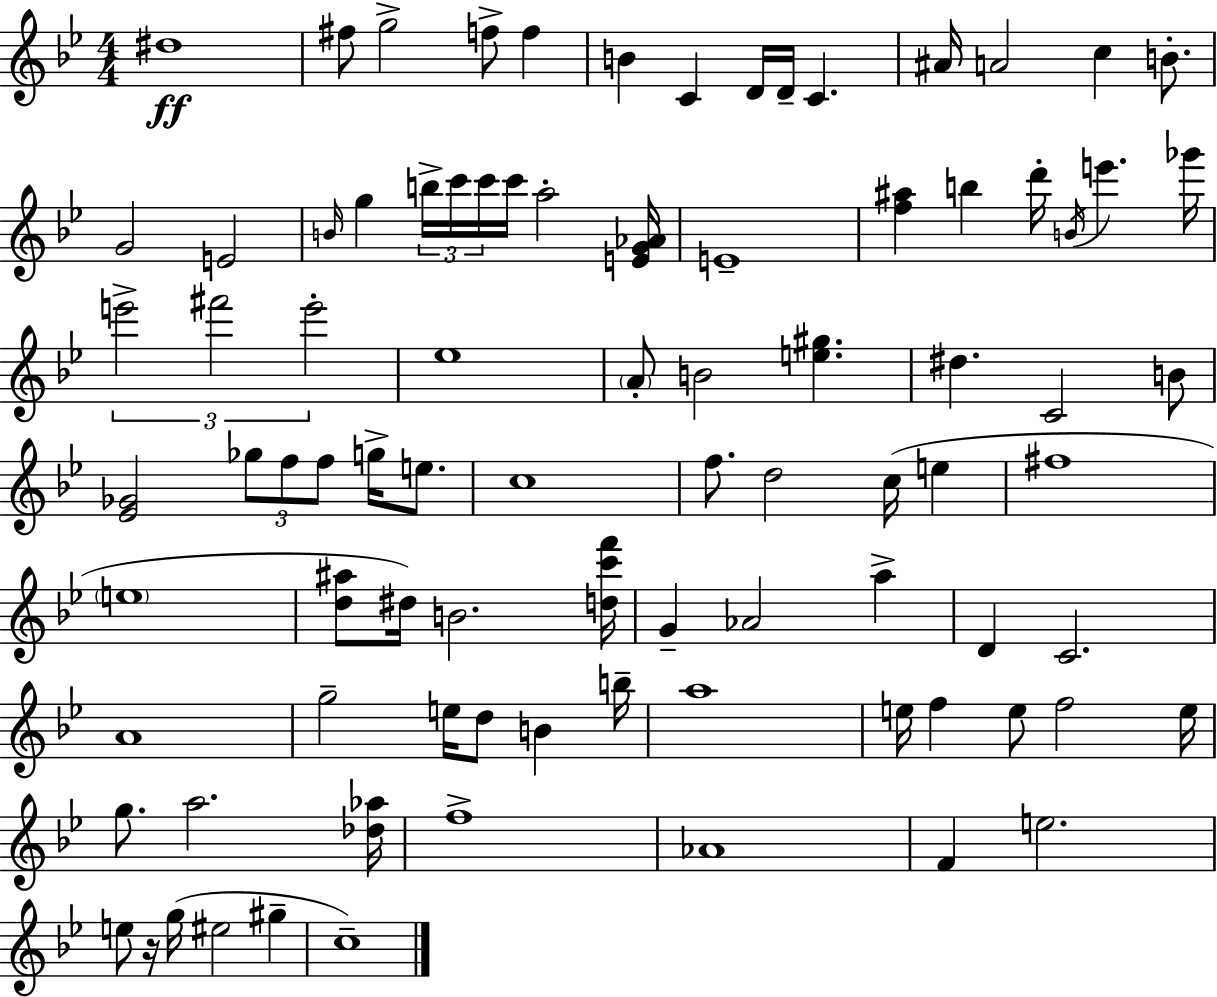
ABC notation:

X:1
T:
M:4/4
L:1/8
K:Gm
!ff!^d8 | ^f !accent!g4 !accent!=f =f2 | =B2 C2 D/2 !tenuto!D/2 C3 | ^A/2 =A4 c2 .=B3/2 |
G4 =E4 | {=B/2} g2 (3!accent!=b/2 c'/2 c'/2 c'/2 .a4 [=EG_A]/2 | !tenuto!=E8 | [f^a]2 =b2 .d'/2 {/=B/2} =e'3 _g'/2 |
(3!accent!=e'4 ^f'4 .=e'4 | e8 | .A =B4 [=e^g]3 | ^d3 C4 =B |
[E_G]4 (3_g f f !accent!=g/2 =e3/2 | c8 | f3/2 d4 (c/2 =e2 | ^f8 |
=e8 | [d^a] ^d/2) =B6 [=dc'f']/2 | !tenuto!G2 _A4 !accent!=a2 | D2 C6 |
A8 | !tenuto!g4 =e/2 d =B2 !tenuto!=b/2 | a8 | =e/2 f2 =e f4 =e/2 |
g3/2 a6 [_d_a]/2 | !accent!f8 | _A8 | F2 =e6 |
=e z/2 (g/2 ^e4 !tenuto!^g2 | !tenuto!c8) |]